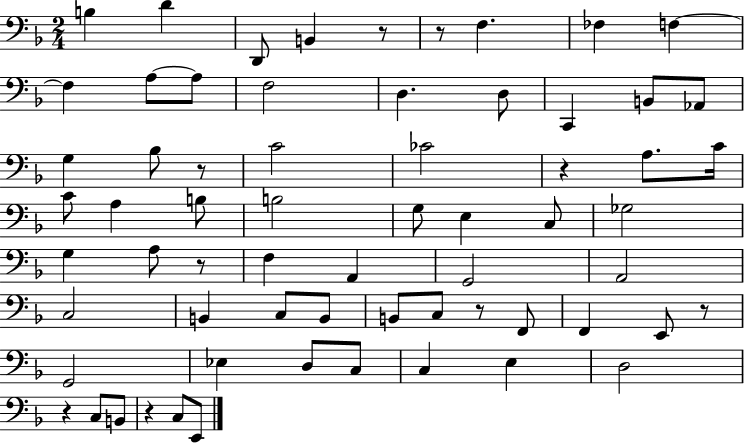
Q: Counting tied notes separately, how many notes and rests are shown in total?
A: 65